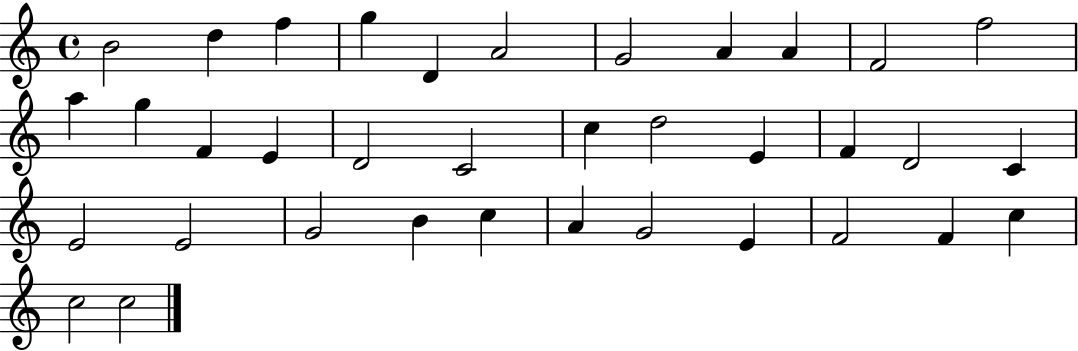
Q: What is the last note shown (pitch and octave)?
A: C5